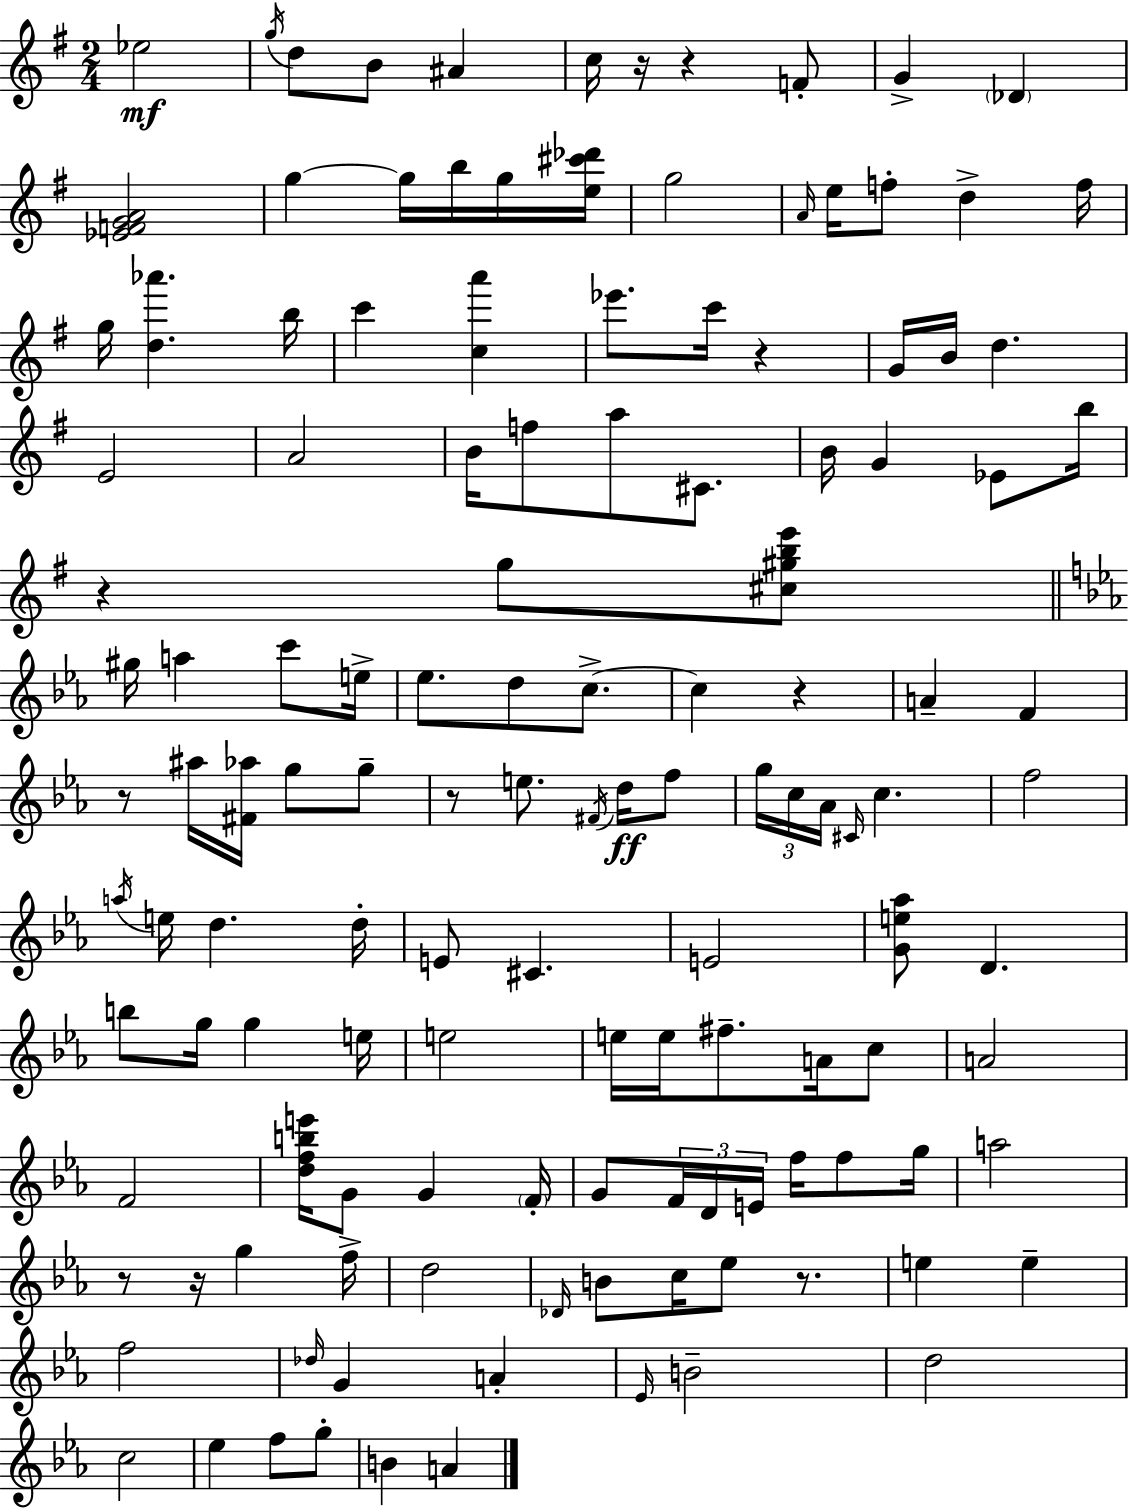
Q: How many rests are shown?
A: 10